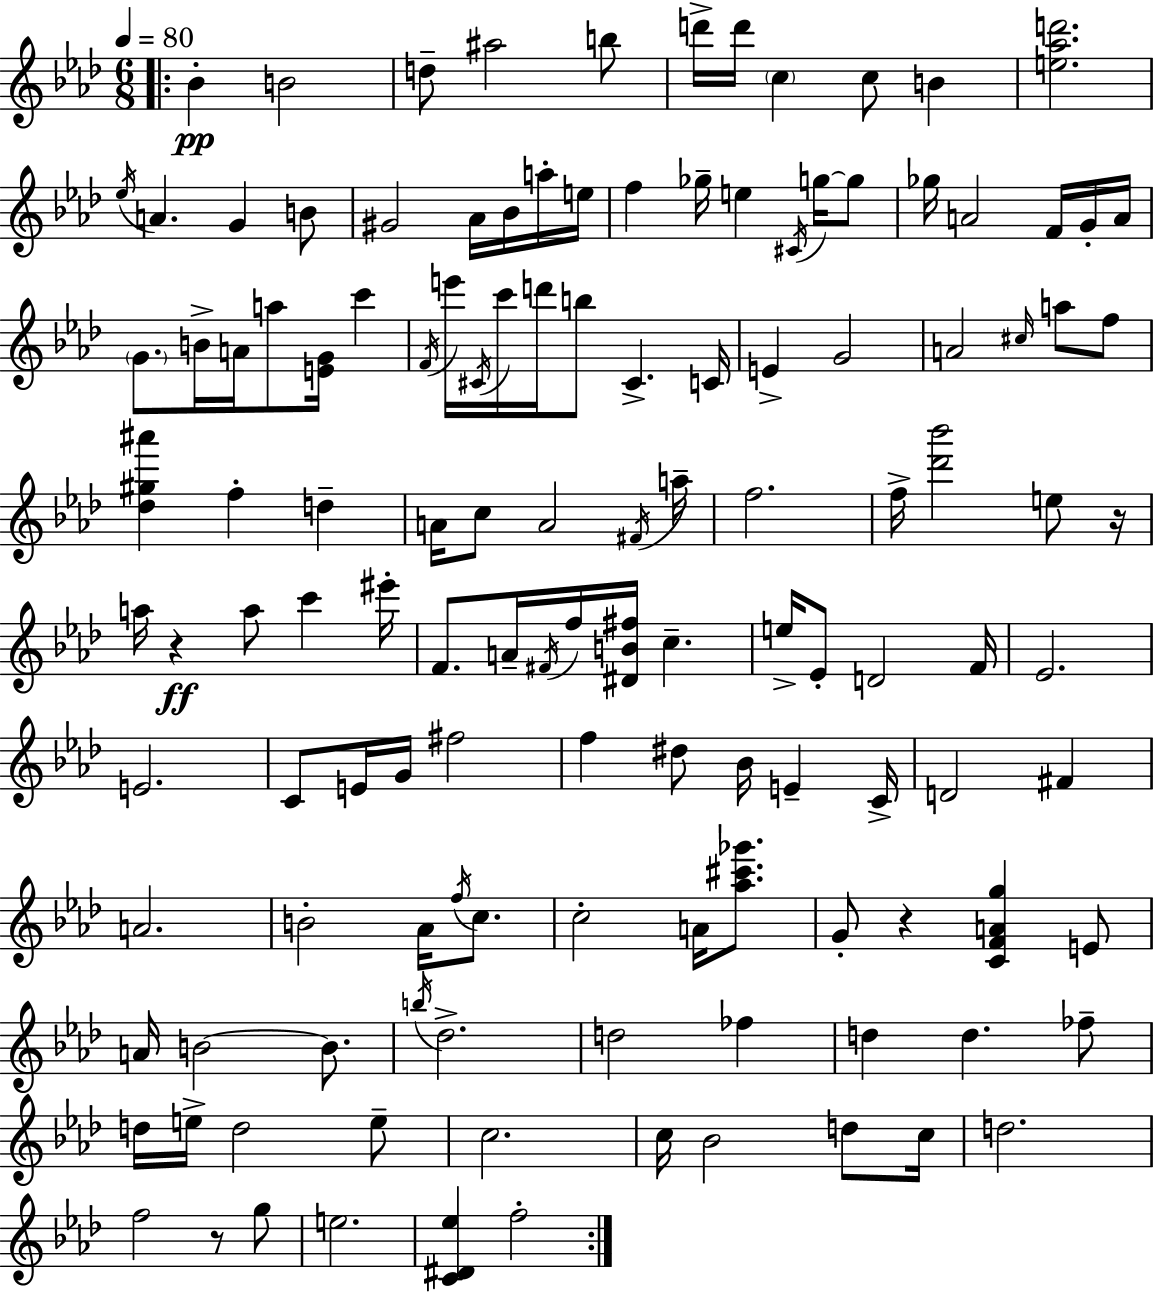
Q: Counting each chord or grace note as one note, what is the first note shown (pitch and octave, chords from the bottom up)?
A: Bb4